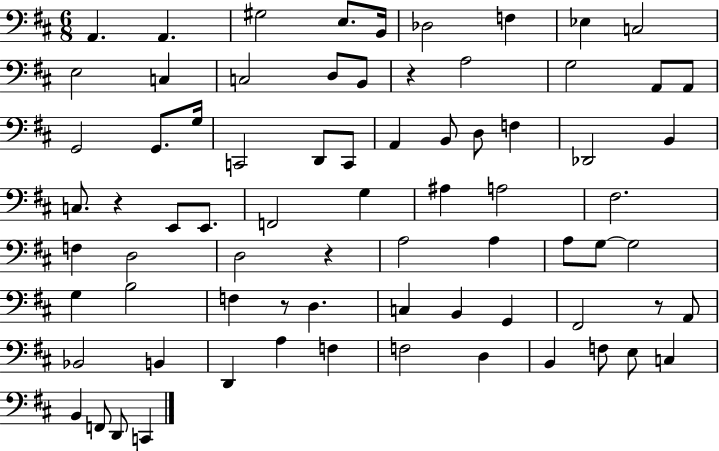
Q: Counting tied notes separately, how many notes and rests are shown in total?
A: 75